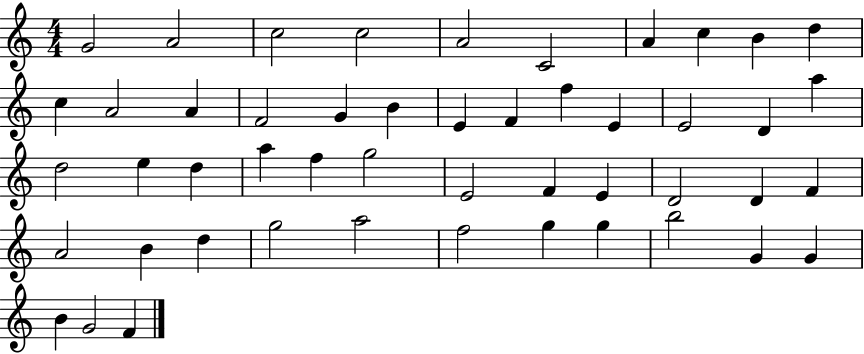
X:1
T:
M:4/4
L:1/8
K:C
G4 A4 | c4 c4 | A4 C4 | A2 c2 B2 d2 |
c2 A4 A2 | F4 G2 B2 | E2 F2 f2 E2 | E4 D2 a2 |
d4 e2 d2 | a2 f2 g4 | E4 F2 E2 | D4 D2 F2 |
A4 B2 d2 | g4 a4 | f4 g2 g2 | b4 G2 G2 |
B2 G4 F2 |]